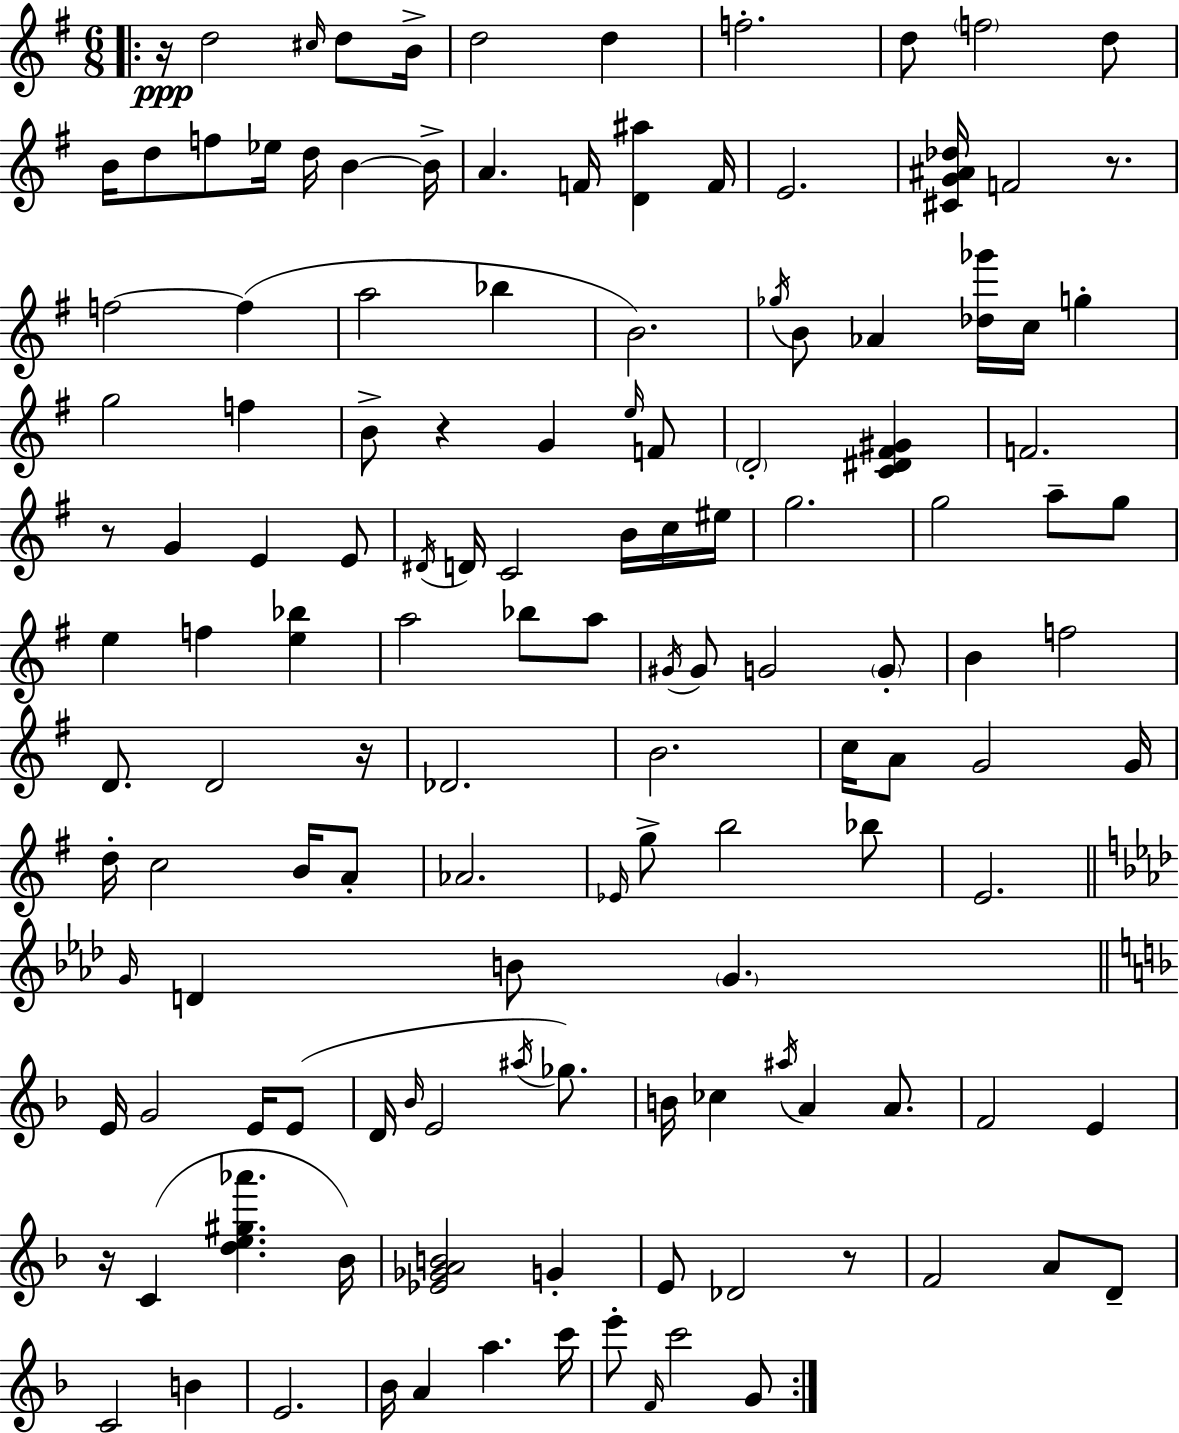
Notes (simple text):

R/s D5/h {C#5/s} D5/e B4/s D5/h D5/q F5/h. D5/e F5/h D5/e B4/s D5/e F5/e Eb5/s D5/s B4/q B4/s A4/q. F4/s [D4,A#5]/q F4/s E4/h. [C#4,G4,A#4,Db5]/s F4/h R/e. F5/h F5/q A5/h Bb5/q B4/h. {Gb5/s} B4/e Ab4/q [Db5,Gb6]/s C5/s G5/q G5/h F5/q B4/e R/q G4/q {E5/s} F4/e D4/h [C4,D#4,F#4,G#4]/q F4/h. R/e G4/q E4/q E4/e {D#4/s} D4/s C4/h B4/s C5/s E#5/s G5/h. G5/h A5/e G5/e E5/q F5/q [E5,Bb5]/q A5/h Bb5/e A5/e {G#4/s} G#4/e G4/h G4/e B4/q F5/h D4/e. D4/h R/s Db4/h. B4/h. C5/s A4/e G4/h G4/s D5/s C5/h B4/s A4/e Ab4/h. {Eb4/s} G5/e B5/h Bb5/e E4/h. {G4/s} D4/q B4/e G4/q. E4/s G4/h E4/s E4/e D4/s {Bb4/s} E4/h {A#5/s} Gb5/e. B4/s Cb5/q {A#5/s} A4/q A4/e. F4/h E4/q R/s C4/q [D5,E5,G#5,Ab6]/q. Bb4/s [Eb4,Gb4,A4,B4]/h G4/q E4/e Db4/h R/e F4/h A4/e D4/e C4/h B4/q E4/h. Bb4/s A4/q A5/q. C6/s E6/e {F4/s} C6/h G4/e